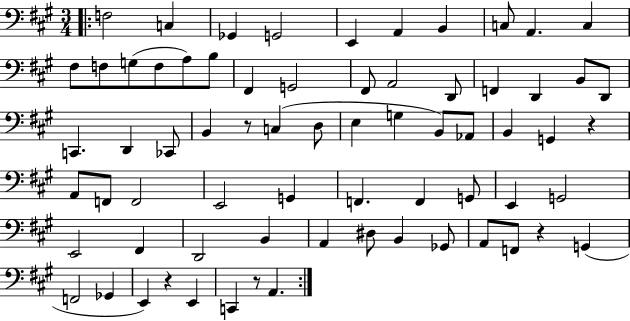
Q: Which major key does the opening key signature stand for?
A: A major